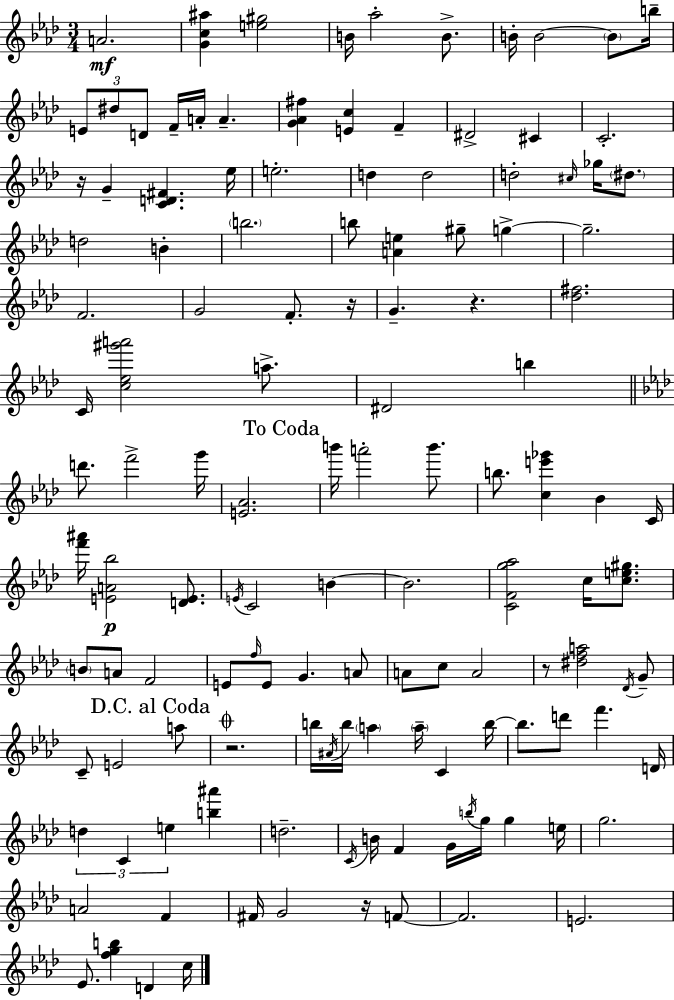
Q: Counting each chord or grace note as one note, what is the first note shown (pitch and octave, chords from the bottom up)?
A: A4